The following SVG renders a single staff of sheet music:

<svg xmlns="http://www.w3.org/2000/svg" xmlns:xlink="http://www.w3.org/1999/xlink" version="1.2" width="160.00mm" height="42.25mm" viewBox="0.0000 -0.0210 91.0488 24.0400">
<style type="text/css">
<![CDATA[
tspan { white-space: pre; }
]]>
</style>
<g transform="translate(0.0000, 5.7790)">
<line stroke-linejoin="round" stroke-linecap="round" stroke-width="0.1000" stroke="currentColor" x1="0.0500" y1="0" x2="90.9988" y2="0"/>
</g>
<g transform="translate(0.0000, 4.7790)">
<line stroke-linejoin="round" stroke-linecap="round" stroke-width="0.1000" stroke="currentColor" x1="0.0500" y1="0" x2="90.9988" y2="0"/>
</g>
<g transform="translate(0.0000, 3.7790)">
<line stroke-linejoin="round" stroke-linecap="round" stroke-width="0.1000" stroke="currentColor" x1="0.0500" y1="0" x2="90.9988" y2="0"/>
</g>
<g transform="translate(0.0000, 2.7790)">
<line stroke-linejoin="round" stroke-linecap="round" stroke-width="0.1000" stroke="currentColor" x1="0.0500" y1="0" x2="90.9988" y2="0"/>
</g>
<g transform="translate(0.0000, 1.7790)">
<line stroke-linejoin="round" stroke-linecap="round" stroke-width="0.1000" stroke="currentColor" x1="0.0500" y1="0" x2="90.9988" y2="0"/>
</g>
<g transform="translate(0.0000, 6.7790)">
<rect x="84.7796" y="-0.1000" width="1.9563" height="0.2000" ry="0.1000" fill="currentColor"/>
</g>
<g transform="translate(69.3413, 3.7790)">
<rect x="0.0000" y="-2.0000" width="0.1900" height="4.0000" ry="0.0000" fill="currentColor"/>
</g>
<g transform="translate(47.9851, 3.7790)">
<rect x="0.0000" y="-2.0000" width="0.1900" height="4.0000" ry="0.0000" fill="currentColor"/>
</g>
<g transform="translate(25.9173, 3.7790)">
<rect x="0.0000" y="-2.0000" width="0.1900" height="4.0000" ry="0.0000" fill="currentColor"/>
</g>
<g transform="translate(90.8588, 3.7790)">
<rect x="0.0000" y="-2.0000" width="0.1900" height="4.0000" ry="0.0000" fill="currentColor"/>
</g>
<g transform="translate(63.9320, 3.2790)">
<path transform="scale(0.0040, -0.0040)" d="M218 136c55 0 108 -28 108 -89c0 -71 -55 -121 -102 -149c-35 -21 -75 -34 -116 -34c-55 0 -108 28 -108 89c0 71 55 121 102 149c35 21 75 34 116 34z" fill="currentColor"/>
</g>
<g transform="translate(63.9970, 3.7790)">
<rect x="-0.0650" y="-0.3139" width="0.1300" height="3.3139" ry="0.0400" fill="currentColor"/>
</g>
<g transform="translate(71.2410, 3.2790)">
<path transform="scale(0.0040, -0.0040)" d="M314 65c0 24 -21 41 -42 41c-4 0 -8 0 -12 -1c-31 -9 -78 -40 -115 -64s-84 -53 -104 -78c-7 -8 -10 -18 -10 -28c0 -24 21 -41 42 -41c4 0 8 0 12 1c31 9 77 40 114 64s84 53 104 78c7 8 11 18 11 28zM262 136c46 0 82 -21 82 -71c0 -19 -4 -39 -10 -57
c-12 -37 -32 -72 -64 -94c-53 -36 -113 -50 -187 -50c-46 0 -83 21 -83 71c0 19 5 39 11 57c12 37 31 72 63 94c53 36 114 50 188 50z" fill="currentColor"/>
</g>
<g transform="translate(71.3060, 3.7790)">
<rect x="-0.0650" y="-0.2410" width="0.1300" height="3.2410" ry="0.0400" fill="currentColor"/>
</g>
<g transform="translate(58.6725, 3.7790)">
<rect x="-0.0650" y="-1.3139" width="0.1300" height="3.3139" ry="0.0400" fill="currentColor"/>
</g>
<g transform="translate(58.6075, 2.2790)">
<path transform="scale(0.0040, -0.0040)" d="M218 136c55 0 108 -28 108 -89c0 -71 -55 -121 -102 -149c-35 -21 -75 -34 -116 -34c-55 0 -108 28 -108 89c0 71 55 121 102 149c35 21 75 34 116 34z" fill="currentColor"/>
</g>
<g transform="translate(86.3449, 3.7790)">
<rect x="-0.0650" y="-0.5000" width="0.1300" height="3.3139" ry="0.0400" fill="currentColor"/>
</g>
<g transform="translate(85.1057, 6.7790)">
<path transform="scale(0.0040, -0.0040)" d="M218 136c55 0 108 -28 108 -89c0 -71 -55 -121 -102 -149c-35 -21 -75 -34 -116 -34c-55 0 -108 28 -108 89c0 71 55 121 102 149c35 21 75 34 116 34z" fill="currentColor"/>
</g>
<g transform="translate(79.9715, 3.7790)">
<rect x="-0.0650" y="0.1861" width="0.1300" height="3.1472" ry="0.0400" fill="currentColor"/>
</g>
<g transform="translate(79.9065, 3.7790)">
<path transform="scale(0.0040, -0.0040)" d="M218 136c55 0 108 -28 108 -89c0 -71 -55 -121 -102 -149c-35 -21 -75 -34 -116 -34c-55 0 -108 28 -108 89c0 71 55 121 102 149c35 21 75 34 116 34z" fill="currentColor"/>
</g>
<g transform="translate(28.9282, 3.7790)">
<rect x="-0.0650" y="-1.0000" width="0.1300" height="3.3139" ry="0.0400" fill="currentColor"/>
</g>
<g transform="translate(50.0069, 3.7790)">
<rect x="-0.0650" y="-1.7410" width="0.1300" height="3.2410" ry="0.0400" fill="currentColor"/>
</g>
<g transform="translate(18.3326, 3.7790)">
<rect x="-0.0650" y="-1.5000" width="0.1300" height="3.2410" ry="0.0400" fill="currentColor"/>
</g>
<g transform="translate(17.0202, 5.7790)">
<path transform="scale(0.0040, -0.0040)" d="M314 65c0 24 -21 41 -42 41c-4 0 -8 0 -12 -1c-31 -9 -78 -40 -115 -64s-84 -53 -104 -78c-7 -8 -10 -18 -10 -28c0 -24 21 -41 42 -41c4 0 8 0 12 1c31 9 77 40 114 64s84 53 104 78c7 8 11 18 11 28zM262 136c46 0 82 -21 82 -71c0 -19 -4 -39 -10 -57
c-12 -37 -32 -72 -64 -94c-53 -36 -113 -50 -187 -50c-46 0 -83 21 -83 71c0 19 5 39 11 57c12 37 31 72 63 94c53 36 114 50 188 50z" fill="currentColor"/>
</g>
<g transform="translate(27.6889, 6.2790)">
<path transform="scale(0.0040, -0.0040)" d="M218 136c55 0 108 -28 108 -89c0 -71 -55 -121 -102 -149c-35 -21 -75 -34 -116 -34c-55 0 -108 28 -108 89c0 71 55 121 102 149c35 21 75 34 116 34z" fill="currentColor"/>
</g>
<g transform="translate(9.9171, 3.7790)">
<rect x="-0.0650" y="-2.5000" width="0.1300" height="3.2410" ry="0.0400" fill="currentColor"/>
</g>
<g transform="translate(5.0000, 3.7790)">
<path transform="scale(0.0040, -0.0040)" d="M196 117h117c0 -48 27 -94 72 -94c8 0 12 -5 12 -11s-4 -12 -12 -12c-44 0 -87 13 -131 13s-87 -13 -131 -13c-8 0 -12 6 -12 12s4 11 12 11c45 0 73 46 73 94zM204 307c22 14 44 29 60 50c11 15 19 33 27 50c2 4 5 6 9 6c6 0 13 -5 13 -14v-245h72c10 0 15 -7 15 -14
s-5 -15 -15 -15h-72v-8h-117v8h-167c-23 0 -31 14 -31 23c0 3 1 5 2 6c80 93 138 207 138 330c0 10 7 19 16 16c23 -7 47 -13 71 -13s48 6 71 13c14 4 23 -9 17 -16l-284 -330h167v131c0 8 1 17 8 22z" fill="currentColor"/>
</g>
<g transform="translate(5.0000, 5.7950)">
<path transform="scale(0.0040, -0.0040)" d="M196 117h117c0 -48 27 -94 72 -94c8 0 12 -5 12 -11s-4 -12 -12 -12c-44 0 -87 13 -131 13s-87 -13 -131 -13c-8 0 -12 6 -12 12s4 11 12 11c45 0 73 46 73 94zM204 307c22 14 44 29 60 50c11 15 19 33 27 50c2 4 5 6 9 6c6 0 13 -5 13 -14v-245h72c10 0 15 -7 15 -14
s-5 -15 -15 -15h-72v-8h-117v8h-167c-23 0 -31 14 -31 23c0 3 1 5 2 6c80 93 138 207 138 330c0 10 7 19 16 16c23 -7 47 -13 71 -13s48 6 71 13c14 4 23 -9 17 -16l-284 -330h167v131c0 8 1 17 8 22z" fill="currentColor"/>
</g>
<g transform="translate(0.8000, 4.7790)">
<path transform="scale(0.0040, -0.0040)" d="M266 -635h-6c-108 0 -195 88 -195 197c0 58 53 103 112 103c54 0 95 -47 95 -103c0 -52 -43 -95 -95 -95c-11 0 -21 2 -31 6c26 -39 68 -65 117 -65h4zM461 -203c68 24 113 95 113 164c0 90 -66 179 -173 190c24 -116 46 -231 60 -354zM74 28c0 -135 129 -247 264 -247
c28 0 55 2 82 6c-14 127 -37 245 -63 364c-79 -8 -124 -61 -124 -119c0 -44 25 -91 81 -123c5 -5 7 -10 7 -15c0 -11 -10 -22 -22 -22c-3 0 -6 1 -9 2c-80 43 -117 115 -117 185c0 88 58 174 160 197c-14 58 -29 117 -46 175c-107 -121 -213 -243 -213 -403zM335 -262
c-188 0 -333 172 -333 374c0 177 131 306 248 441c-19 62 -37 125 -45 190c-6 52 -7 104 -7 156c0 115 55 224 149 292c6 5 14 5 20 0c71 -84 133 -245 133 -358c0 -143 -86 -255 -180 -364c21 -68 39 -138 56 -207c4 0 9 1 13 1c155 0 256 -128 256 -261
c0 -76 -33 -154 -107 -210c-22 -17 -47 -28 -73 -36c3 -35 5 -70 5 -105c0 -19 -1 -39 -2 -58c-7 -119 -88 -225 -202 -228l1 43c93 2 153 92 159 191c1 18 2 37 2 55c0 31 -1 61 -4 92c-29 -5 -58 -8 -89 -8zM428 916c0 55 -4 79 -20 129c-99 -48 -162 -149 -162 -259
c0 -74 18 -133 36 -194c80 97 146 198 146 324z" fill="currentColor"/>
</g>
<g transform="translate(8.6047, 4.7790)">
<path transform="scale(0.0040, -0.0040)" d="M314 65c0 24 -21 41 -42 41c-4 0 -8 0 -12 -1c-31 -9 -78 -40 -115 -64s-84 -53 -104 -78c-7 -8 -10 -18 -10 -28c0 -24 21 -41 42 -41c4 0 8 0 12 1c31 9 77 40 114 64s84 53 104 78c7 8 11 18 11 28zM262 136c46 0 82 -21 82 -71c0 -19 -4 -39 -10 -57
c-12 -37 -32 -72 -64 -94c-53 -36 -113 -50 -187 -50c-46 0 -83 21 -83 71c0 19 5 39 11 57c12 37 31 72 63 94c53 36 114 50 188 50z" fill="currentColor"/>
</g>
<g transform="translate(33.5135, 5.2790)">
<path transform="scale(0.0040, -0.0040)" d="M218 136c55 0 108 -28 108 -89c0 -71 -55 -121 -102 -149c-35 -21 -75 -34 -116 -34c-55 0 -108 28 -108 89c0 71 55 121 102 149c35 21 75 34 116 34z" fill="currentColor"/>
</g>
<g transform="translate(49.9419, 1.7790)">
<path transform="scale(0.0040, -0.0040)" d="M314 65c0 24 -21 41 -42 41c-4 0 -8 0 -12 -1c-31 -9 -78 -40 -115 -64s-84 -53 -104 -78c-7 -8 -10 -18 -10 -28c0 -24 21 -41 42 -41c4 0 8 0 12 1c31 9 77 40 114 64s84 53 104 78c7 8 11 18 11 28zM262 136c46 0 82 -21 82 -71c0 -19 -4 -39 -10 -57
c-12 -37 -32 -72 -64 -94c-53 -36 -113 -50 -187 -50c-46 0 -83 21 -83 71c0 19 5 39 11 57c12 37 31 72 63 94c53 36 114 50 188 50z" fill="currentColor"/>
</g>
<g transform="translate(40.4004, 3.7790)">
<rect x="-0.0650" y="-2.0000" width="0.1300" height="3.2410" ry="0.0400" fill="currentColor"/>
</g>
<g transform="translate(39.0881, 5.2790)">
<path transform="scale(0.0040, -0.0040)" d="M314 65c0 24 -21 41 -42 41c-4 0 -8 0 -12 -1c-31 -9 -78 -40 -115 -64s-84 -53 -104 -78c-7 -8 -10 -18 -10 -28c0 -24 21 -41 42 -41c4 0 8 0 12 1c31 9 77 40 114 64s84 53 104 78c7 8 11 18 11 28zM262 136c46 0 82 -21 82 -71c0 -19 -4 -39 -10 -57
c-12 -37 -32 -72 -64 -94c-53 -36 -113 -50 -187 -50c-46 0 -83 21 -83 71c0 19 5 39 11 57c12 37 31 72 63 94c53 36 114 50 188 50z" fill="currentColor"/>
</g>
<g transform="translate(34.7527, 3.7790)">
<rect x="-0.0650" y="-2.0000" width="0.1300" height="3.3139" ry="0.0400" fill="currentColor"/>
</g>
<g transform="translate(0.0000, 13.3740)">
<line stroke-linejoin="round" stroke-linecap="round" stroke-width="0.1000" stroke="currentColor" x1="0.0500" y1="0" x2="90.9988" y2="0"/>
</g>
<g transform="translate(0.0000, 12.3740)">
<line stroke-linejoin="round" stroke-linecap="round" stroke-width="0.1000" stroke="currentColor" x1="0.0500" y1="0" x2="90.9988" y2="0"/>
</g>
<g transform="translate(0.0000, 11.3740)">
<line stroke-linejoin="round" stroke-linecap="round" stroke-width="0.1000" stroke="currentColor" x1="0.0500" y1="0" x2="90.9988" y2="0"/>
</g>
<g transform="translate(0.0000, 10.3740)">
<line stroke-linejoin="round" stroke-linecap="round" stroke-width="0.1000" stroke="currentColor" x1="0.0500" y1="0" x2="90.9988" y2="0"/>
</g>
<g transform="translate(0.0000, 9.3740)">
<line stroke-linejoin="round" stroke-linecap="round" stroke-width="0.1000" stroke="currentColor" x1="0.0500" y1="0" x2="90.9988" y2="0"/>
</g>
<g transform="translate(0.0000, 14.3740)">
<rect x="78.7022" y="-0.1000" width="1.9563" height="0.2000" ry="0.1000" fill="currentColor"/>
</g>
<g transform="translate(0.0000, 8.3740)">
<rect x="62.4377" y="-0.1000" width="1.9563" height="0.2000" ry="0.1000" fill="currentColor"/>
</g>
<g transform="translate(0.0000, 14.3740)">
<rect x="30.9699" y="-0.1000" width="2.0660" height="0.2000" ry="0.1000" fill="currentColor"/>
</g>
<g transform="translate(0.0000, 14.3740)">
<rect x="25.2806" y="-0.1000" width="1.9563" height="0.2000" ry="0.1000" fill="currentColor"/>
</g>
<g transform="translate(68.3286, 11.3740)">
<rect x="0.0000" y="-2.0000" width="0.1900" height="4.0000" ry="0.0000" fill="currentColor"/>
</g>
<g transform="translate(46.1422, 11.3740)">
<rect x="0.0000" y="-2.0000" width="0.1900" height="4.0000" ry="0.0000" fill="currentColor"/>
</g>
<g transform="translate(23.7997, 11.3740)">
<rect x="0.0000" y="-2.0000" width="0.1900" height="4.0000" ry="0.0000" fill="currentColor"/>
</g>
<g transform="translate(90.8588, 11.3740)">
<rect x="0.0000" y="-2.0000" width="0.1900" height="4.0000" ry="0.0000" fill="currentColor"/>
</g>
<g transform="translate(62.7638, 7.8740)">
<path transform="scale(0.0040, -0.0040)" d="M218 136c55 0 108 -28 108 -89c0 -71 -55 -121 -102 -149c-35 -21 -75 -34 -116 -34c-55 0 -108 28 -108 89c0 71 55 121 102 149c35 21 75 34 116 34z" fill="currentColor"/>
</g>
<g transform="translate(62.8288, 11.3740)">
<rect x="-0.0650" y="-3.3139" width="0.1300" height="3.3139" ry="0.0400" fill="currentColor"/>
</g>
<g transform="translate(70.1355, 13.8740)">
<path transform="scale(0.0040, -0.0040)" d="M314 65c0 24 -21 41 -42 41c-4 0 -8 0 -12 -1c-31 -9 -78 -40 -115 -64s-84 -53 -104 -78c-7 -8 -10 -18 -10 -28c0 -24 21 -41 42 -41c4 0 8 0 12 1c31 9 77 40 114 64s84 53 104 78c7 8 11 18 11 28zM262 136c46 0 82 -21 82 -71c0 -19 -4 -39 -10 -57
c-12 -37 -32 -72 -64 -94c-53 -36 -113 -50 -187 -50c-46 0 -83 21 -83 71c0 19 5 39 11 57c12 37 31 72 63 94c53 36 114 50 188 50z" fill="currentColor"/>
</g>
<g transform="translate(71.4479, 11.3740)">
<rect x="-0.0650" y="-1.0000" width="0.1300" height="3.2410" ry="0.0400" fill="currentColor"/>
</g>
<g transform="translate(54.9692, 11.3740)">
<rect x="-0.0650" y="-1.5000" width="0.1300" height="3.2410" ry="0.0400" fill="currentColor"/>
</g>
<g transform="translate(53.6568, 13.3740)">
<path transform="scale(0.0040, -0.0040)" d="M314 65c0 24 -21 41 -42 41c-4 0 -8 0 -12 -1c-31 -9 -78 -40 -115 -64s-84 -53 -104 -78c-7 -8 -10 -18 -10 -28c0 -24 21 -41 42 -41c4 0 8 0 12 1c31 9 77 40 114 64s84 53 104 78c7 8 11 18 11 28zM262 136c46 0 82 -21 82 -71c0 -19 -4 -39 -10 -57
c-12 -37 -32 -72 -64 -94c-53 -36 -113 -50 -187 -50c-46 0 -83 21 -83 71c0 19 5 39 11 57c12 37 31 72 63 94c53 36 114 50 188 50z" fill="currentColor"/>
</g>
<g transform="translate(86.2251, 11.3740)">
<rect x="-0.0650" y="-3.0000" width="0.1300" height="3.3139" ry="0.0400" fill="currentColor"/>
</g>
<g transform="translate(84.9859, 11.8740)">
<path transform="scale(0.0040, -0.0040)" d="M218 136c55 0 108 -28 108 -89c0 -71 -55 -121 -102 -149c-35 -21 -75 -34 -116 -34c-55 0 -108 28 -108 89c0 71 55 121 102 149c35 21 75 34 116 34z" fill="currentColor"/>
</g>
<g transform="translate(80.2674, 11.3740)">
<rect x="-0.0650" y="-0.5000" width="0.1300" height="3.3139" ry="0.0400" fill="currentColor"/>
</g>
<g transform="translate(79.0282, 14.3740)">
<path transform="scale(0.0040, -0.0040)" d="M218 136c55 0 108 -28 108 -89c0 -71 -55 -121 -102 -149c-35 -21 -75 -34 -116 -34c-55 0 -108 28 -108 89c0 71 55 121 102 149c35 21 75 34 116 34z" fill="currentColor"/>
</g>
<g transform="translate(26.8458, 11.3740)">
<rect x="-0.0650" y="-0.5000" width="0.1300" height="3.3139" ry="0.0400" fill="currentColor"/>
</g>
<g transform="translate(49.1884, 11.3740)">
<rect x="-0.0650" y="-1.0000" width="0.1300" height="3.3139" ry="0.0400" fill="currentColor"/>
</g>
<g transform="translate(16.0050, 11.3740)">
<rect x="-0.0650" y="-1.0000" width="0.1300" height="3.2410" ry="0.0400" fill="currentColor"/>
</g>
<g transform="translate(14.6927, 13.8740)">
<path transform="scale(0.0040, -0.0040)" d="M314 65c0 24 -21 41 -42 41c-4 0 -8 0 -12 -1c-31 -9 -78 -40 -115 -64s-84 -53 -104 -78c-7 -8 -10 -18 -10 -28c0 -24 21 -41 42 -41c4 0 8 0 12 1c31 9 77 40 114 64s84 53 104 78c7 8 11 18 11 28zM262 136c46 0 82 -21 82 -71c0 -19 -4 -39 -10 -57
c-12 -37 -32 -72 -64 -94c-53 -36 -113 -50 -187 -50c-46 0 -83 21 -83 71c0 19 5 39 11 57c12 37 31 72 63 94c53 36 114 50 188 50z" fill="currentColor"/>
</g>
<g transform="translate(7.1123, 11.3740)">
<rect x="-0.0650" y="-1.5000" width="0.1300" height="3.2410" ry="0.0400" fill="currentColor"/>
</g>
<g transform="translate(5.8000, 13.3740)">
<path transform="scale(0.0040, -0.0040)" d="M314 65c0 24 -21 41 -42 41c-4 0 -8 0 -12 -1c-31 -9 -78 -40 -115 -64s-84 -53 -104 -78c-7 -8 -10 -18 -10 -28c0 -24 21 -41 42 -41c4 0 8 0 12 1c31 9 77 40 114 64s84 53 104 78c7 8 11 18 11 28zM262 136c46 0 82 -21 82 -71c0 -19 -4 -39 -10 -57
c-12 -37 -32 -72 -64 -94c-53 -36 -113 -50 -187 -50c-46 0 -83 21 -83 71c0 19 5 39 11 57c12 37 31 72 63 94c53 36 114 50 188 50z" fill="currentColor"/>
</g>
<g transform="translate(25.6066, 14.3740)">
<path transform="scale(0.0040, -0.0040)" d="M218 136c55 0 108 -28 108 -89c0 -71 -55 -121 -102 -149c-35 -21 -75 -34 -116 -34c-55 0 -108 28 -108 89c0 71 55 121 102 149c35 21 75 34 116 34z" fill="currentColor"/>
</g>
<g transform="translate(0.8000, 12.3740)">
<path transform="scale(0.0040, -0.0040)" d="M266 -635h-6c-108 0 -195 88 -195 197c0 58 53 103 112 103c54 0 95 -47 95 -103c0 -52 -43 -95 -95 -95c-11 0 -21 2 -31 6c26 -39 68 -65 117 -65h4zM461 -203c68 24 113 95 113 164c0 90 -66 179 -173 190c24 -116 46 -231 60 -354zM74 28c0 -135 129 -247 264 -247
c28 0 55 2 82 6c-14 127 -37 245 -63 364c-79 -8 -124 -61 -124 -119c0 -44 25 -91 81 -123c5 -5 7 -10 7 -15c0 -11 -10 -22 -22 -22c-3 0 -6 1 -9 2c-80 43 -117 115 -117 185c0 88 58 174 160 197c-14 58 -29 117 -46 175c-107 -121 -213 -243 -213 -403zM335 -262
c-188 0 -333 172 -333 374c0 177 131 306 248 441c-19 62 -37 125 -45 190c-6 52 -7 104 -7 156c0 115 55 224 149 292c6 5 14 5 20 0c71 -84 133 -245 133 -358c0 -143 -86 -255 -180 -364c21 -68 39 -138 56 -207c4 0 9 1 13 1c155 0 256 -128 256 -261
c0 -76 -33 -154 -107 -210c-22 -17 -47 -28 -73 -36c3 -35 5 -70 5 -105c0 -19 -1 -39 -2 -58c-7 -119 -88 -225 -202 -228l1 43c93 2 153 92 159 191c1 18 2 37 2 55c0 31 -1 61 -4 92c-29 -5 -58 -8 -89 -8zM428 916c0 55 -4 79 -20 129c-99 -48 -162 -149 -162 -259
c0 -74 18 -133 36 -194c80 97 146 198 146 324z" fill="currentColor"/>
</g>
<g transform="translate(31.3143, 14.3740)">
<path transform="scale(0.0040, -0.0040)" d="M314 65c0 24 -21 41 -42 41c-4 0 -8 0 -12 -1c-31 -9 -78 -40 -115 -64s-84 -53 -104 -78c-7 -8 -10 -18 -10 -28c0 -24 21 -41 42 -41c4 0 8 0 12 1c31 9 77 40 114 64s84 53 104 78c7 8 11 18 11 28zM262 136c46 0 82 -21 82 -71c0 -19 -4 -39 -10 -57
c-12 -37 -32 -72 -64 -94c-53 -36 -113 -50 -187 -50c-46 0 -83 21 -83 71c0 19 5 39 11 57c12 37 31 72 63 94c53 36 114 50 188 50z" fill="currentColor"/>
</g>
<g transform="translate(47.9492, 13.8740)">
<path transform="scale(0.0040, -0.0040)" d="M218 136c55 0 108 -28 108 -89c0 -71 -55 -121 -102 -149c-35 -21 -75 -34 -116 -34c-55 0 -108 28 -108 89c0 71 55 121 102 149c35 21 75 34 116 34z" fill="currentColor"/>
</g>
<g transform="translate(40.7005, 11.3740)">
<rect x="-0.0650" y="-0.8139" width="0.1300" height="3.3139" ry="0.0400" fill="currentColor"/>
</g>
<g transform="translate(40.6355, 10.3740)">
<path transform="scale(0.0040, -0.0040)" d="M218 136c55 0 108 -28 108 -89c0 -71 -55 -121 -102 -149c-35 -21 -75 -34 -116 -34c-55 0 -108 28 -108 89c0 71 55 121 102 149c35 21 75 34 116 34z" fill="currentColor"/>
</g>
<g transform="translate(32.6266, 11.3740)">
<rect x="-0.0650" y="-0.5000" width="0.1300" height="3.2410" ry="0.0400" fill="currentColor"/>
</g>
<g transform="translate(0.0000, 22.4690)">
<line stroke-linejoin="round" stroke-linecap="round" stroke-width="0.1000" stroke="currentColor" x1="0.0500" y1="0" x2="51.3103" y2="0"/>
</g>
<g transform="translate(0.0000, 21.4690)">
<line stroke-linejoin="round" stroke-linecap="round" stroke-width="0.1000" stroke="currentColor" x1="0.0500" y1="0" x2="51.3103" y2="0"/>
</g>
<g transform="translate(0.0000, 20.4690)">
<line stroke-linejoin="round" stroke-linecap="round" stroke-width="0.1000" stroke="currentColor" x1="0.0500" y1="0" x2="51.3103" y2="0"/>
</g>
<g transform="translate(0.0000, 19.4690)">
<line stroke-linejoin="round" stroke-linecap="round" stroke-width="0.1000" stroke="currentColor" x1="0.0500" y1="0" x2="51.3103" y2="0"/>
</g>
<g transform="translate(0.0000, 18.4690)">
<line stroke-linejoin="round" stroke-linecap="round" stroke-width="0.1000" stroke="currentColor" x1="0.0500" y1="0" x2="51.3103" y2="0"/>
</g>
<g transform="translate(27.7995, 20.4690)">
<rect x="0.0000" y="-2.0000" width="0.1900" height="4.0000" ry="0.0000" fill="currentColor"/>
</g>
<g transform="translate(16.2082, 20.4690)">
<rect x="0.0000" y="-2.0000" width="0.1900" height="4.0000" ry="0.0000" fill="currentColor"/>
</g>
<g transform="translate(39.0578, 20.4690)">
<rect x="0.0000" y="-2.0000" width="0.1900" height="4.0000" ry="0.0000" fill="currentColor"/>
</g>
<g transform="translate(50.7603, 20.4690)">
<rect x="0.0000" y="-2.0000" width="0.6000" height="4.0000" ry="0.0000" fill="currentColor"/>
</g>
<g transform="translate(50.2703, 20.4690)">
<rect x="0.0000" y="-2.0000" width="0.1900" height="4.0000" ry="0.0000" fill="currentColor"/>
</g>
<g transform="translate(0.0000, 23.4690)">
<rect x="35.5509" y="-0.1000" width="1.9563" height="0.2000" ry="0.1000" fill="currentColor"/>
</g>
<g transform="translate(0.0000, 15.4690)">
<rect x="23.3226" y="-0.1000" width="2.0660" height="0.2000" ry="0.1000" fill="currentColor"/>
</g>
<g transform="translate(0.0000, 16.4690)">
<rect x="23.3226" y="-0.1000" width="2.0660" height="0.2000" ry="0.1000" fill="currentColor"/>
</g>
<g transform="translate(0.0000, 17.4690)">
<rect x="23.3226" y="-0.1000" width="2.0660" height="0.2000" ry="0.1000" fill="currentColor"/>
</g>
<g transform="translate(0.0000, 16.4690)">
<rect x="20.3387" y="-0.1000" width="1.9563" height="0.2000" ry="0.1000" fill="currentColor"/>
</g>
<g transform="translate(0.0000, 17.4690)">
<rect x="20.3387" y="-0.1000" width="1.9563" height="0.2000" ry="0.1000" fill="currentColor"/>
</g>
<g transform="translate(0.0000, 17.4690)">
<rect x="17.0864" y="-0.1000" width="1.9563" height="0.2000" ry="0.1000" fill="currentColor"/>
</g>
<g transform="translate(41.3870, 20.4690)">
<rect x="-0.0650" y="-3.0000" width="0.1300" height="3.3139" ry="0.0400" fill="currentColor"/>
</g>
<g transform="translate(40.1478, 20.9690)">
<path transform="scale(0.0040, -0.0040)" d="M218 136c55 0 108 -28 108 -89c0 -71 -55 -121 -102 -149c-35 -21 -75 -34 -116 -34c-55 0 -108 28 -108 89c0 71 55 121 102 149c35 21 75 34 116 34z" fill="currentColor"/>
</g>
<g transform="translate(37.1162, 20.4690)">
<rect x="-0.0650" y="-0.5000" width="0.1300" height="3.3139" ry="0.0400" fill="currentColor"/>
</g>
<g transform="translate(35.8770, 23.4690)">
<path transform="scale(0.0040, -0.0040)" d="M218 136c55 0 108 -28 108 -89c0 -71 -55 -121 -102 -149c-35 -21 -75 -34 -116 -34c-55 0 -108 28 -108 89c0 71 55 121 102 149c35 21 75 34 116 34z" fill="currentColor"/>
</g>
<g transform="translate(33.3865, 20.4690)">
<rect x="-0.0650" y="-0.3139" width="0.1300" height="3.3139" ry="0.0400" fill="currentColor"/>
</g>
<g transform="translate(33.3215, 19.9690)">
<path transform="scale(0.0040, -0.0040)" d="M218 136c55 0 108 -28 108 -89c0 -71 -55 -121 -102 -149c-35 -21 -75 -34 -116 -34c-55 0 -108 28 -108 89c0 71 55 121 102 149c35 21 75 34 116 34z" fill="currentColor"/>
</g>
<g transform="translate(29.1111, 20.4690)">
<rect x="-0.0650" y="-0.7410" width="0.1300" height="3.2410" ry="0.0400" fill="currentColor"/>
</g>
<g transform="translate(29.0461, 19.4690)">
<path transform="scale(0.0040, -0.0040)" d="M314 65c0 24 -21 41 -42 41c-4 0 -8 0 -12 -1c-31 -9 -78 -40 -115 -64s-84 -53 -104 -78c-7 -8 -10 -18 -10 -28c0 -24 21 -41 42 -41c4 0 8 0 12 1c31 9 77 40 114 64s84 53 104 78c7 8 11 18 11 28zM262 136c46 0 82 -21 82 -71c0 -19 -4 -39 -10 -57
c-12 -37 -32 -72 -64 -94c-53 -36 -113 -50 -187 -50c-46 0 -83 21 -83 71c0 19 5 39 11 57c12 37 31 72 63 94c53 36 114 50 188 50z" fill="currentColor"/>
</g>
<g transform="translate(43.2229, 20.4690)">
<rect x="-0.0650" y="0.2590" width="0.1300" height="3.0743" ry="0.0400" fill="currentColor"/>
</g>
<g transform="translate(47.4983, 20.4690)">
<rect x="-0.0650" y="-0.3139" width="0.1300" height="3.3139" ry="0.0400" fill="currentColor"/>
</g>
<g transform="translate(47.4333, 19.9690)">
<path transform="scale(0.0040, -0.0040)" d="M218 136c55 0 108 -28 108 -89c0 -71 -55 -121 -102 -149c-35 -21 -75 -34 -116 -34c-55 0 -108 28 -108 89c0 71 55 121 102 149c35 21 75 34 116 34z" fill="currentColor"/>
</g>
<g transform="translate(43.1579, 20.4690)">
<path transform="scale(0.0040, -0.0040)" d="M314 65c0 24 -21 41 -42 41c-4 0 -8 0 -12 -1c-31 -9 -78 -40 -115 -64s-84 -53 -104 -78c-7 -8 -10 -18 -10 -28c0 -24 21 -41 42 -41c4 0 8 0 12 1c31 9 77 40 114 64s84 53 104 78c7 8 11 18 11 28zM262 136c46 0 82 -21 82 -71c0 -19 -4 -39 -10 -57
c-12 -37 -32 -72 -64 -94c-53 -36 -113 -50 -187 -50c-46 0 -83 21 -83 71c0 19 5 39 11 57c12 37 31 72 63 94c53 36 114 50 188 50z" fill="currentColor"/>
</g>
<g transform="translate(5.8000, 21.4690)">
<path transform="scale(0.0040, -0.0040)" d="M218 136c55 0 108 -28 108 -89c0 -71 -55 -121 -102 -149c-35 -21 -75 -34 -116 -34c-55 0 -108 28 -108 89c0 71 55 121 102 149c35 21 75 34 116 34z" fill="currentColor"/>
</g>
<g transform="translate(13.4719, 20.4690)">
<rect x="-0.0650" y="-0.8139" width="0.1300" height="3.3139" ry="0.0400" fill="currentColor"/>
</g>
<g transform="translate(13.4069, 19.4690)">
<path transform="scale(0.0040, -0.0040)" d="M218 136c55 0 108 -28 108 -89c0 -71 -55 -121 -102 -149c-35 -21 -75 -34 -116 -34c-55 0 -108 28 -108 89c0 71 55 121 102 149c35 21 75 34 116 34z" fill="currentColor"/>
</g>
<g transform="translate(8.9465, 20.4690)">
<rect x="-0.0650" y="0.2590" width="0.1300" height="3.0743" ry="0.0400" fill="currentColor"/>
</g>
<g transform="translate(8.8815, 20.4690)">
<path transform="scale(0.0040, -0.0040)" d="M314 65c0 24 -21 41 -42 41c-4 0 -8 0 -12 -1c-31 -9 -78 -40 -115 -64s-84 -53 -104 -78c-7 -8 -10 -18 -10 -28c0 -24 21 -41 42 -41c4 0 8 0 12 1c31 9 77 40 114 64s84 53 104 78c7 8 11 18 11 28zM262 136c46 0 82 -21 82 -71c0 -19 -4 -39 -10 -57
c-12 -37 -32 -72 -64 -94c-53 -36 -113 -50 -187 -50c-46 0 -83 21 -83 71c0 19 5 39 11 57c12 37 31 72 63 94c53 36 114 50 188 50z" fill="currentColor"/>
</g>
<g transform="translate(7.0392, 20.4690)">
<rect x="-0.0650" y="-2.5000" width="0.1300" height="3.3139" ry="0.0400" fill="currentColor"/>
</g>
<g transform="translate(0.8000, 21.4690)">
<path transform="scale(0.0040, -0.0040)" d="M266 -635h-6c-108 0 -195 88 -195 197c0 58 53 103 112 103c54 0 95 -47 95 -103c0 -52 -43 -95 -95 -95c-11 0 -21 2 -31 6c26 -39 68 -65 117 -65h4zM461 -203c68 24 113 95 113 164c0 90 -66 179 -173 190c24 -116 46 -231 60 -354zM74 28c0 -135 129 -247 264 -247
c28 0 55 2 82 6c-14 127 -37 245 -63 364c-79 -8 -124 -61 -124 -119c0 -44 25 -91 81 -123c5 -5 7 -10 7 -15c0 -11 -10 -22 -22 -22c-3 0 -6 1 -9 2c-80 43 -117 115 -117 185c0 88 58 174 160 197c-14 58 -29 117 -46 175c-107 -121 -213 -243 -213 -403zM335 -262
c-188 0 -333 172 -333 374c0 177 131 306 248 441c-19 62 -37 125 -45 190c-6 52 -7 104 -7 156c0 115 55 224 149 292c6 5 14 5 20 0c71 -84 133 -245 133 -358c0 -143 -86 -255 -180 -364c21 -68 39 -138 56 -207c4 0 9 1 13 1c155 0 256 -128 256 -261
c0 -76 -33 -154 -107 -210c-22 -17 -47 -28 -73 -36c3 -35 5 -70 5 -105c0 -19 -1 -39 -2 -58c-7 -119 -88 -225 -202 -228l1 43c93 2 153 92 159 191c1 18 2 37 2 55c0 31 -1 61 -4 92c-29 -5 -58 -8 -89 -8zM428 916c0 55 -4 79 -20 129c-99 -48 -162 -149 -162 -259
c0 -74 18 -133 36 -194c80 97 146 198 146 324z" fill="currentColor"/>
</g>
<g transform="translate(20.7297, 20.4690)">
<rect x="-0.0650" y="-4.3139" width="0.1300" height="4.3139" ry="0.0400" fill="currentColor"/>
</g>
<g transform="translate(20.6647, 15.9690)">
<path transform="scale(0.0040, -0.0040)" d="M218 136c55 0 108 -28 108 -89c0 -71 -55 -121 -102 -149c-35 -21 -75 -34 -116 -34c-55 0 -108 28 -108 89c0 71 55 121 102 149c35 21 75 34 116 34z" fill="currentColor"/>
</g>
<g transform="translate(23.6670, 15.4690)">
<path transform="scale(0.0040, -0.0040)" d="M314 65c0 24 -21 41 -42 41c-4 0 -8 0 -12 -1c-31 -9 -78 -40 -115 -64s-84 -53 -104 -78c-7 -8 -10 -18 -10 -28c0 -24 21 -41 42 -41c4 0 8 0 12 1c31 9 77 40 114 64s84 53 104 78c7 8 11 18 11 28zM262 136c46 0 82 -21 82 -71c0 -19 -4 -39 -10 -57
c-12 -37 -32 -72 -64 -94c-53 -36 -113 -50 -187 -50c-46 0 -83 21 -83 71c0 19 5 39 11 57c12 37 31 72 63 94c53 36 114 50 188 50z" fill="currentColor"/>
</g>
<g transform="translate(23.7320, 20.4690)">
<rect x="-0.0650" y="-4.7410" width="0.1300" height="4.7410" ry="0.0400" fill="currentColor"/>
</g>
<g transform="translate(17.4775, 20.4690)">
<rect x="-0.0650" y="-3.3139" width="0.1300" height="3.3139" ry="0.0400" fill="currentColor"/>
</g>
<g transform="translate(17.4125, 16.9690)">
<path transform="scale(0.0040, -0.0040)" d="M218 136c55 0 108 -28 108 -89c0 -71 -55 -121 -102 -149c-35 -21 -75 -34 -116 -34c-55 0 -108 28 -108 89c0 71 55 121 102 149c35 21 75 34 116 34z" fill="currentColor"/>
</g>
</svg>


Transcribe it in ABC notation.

X:1
T:
M:4/4
L:1/8
K:C
G4 E4 | D2 F2 F4 | f4 e2 c2 | c4 B2 C2 |
E4 D4 | C2 C4 d2 | D2 E4 b2 | D4 C2 A2 |
G2 B4 d2 | b2 d'2 e'4 | d4 c2 C2 | A2 B4 c2 |]